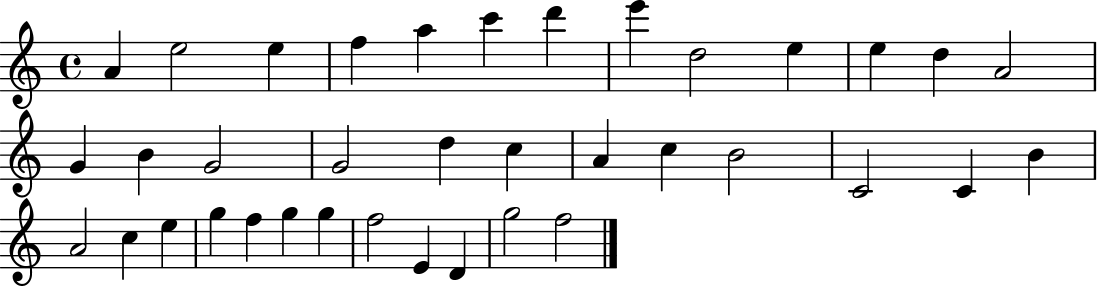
X:1
T:
M:C
L:1/8
K:C
A2 e4 e2 | f2 a2 c'2 d'2 | e'2 d4 e2 | e2 d2 A4 |
G2 B2 G4 | G4 d2 c2 | A2 c2 B4 | C4 C2 B2 |
A4 c2 e2 | g2 f2 g2 g2 | f4 E2 D2 | g4 f4 |]